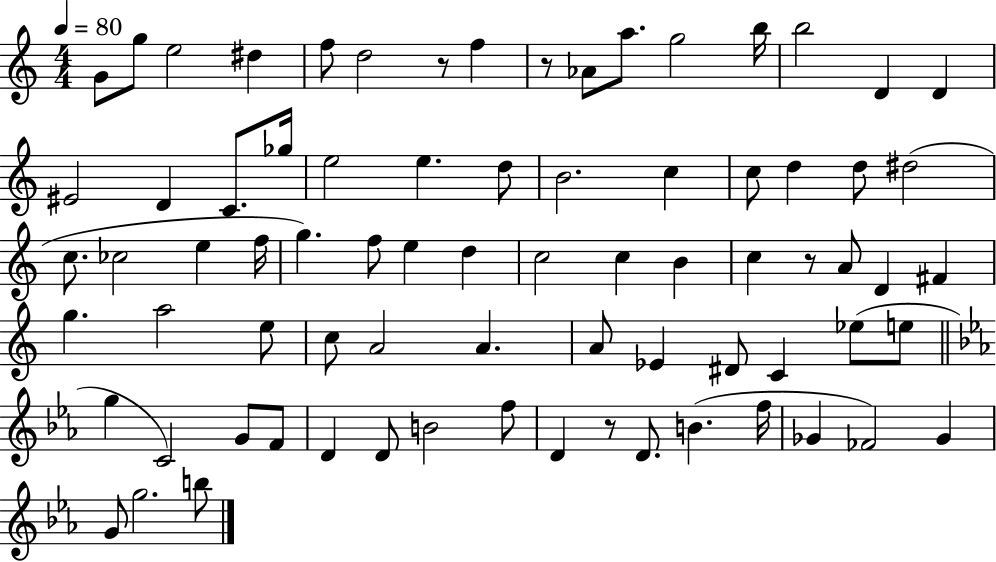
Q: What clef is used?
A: treble